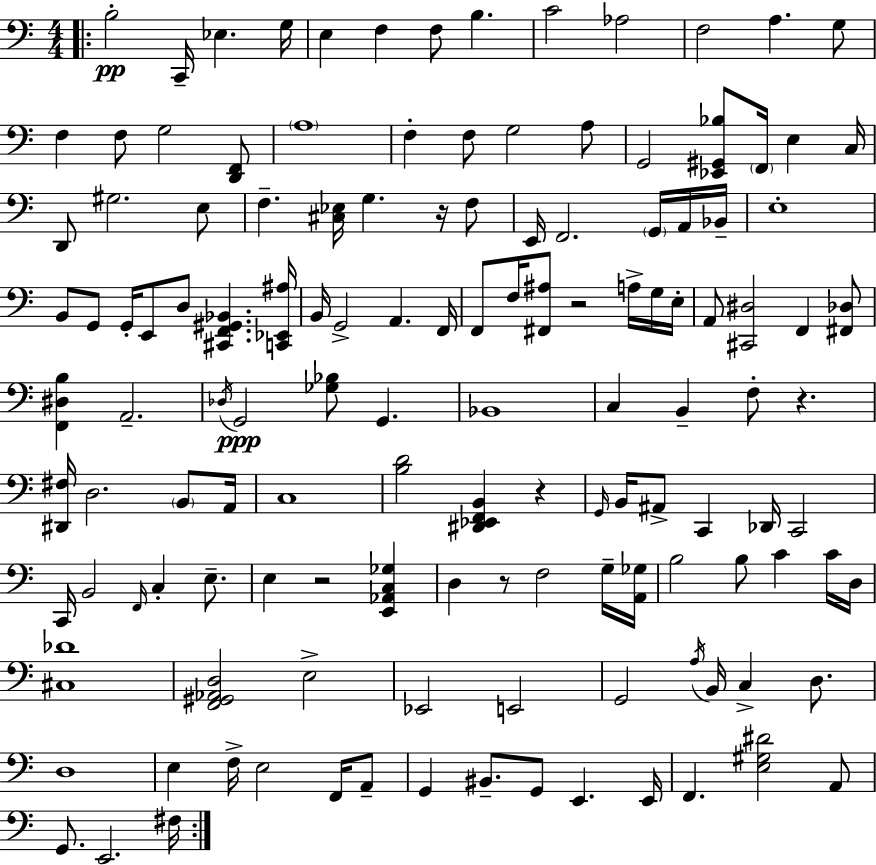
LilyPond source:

{
  \clef bass
  \numericTimeSignature
  \time 4/4
  \key c \major
  \repeat volta 2 { \bar ".|:" b2-.\pp c,16-- ees4. g16 | e4 f4 f8 b4. | c'2 aes2 | f2 a4. g8 | \break f4 f8 g2 <d, f,>8 | \parenthesize a1 | f4-. f8 g2 a8 | g,2 <ees, gis, bes>8 \parenthesize f,16 e4 c16 | \break d,8 gis2. e8 | f4.-- <cis ees>16 g4. r16 f8 | e,16 f,2. \parenthesize g,16 a,16 bes,16-- | e1-. | \break b,8 g,8 g,16-. e,8 d8 <cis, f, gis, bes,>4. <c, ees, ais>16 | b,16 g,2-> a,4. f,16 | f,8 f16 <fis, ais>8 r2 a16-> g16 e16-. | a,8 <cis, dis>2 f,4 <fis, des>8 | \break <f, dis b>4 a,2.-- | \acciaccatura { des16 } g,2\ppp <ges bes>8 g,4. | bes,1 | c4 b,4-- f8-. r4. | \break <dis, fis>16 d2. \parenthesize b,8 a,16 | c1 | <b d'>2 <dis, ees, f, b,>4 r4 | \grace { g,16 } b,16 ais,8-> c,4 des,16 c,2 | \break c,16 b,2 \grace { f,16 } c4-. e8.-- | e4 r2 <e, aes, c ges>4 | d4 r8 f2 g16-- <a, ges>16 | b2 b8 c'4 c'16 d16 | \break <cis des'>1 | <f, gis, aes, d>2 e2-> | ees,2 e,2 | g,2 \acciaccatura { a16 } b,16 c4-> d8. | \break d1 | e4 f16-> e2 f,16 a,8-- | g,4 bis,8.-- g,8 e,4. e,16 | f,4. <e gis dis'>2 a,8 | \break g,8. e,2. fis16 | }
}